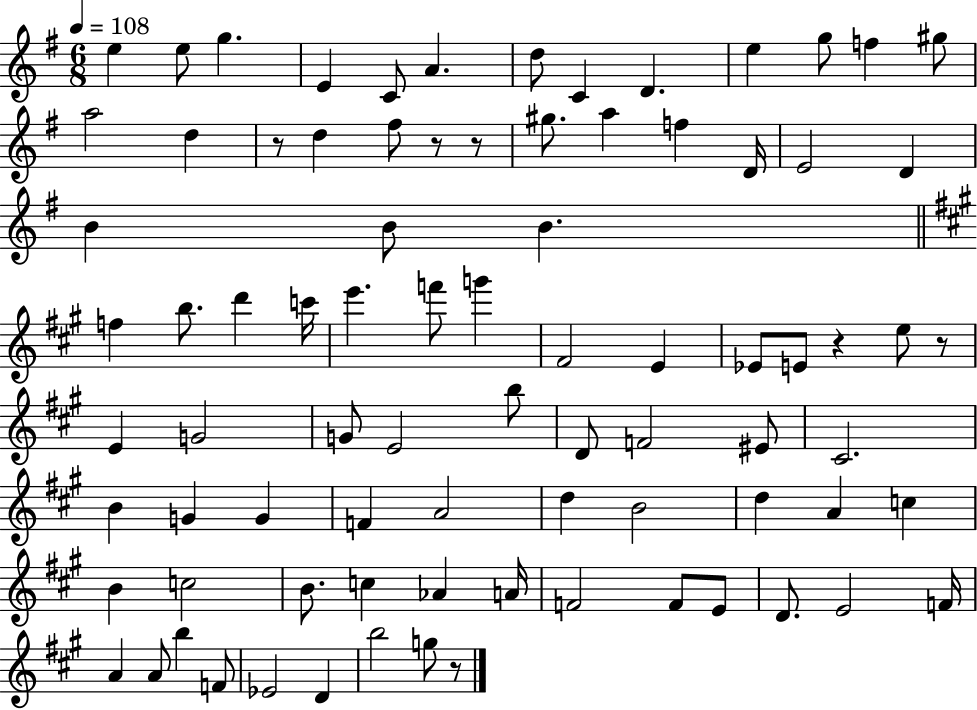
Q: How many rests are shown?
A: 6